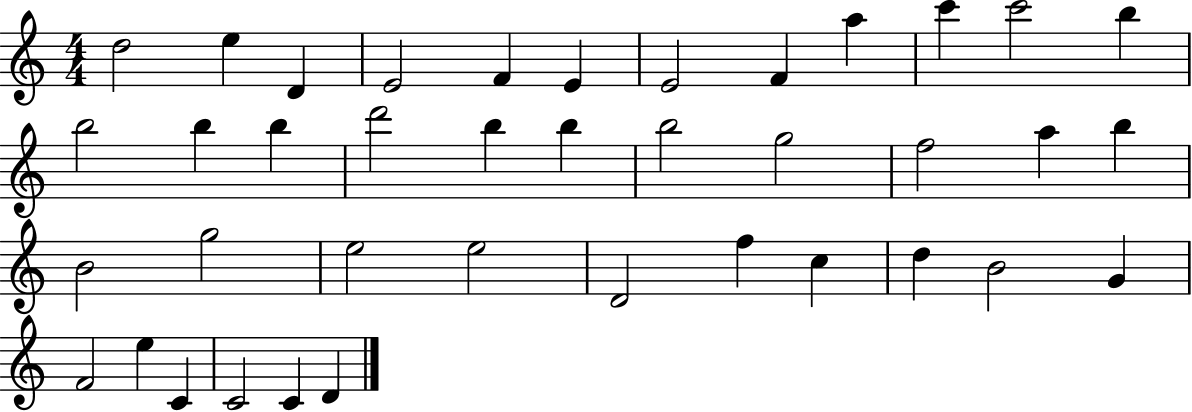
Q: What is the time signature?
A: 4/4